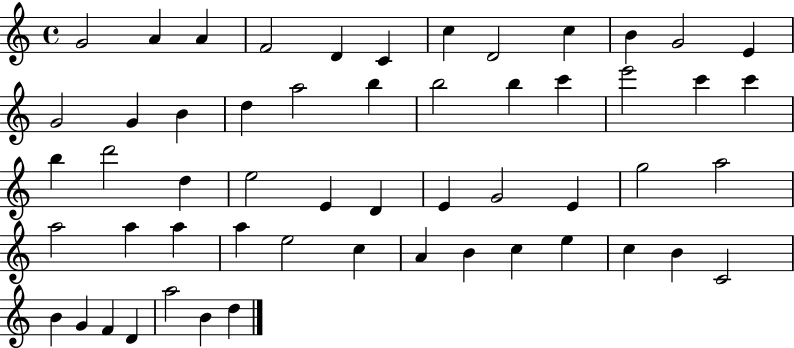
X:1
T:
M:C
L:1/8
K:C
G4 A2 A2 | F4 D2 C2 | c2 D4 c2 | B2 G4 E2 |
G4 G2 B2 | d2 a4 b2 | b4 b2 c'2 | e'4 c'2 c'2 |
b2 d'4 d2 | e4 E2 D2 | E2 G4 E2 | g4 a4 |
a4 a2 a2 | a2 e4 c2 | A2 B2 c2 e2 | c2 B2 C4 |
B2 G2 F2 D2 | a4 B2 d2 |]